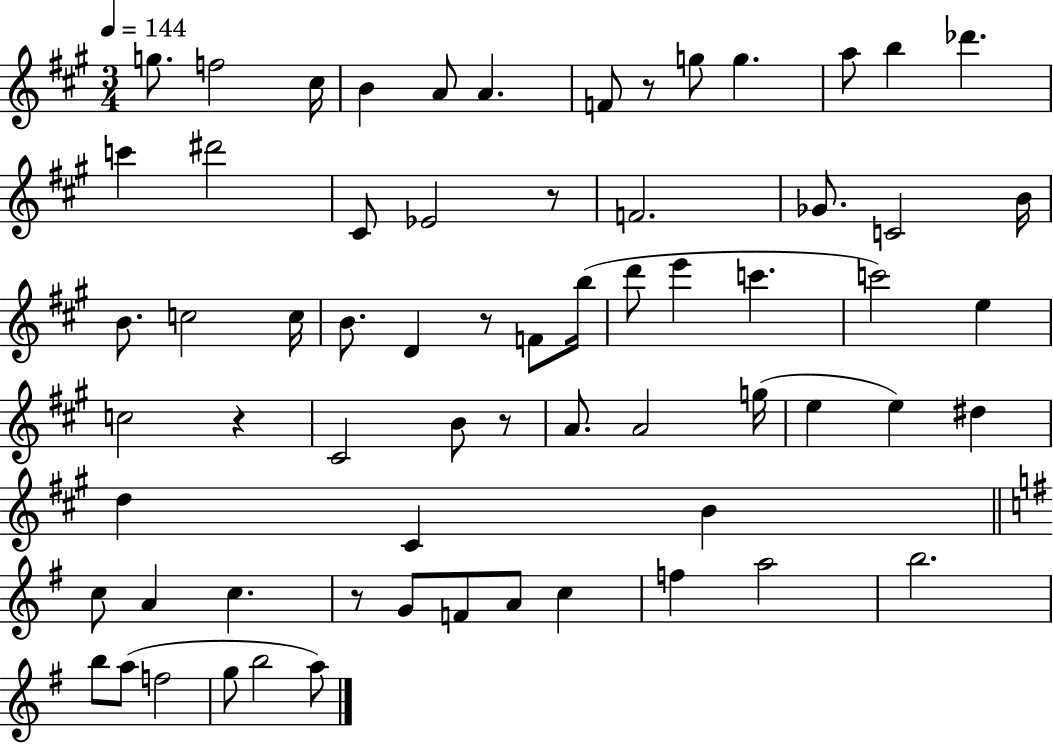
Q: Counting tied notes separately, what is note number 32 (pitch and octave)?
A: E5